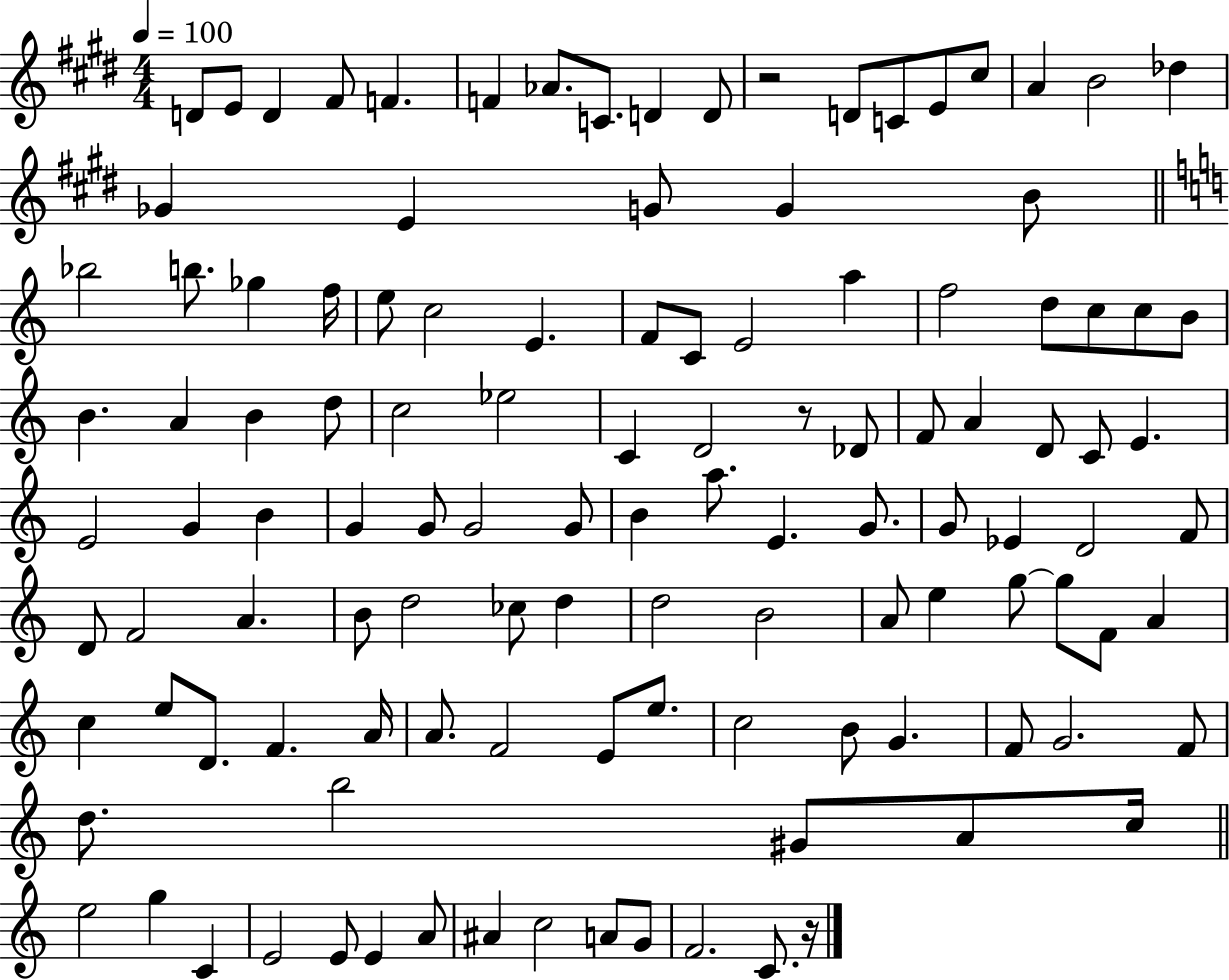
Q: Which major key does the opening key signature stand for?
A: E major